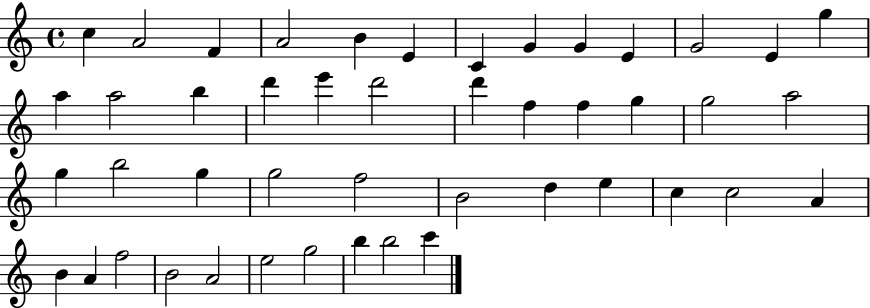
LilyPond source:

{
  \clef treble
  \time 4/4
  \defaultTimeSignature
  \key c \major
  c''4 a'2 f'4 | a'2 b'4 e'4 | c'4 g'4 g'4 e'4 | g'2 e'4 g''4 | \break a''4 a''2 b''4 | d'''4 e'''4 d'''2 | d'''4 f''4 f''4 g''4 | g''2 a''2 | \break g''4 b''2 g''4 | g''2 f''2 | b'2 d''4 e''4 | c''4 c''2 a'4 | \break b'4 a'4 f''2 | b'2 a'2 | e''2 g''2 | b''4 b''2 c'''4 | \break \bar "|."
}